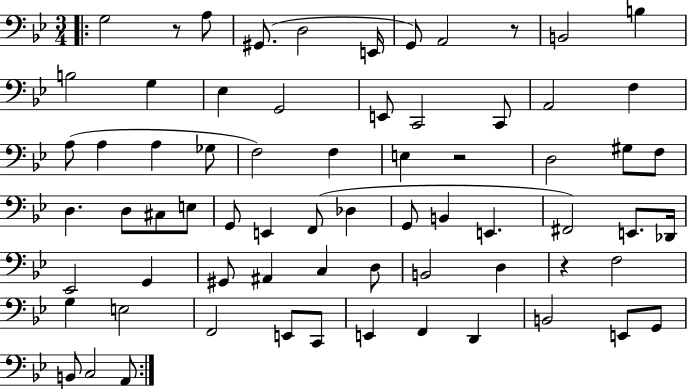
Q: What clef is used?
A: bass